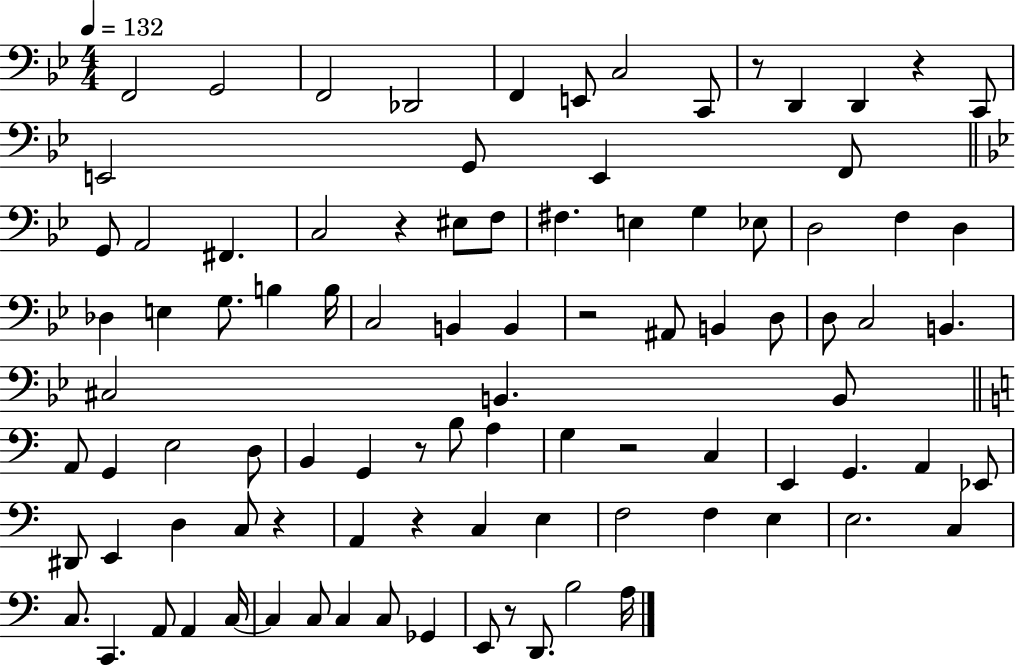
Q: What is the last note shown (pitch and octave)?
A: A3